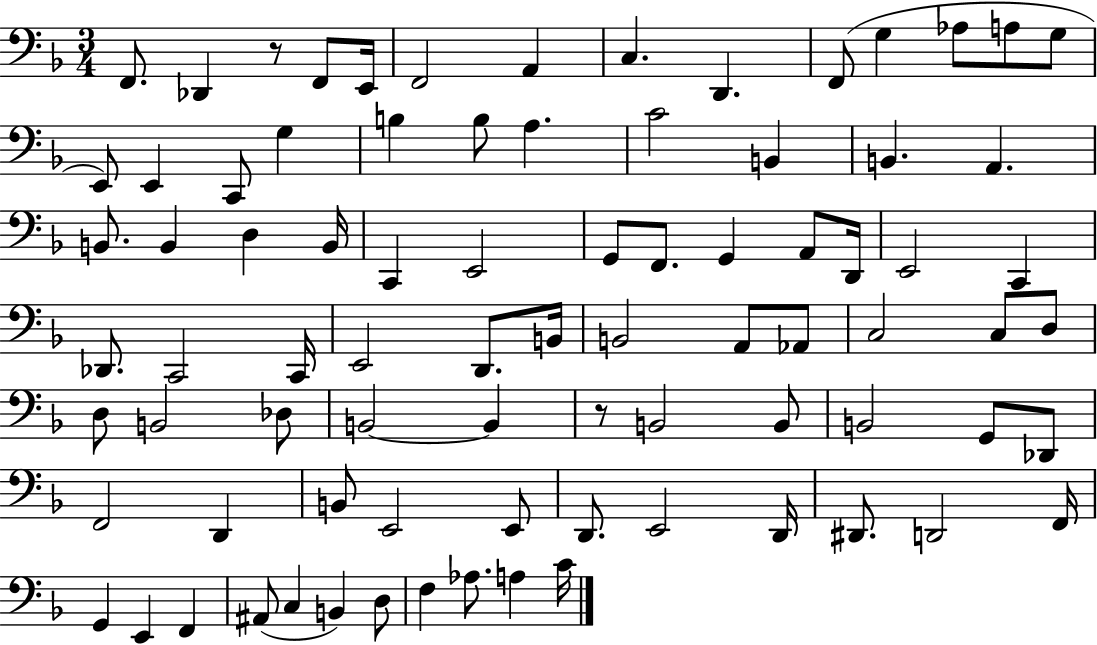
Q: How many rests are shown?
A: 2